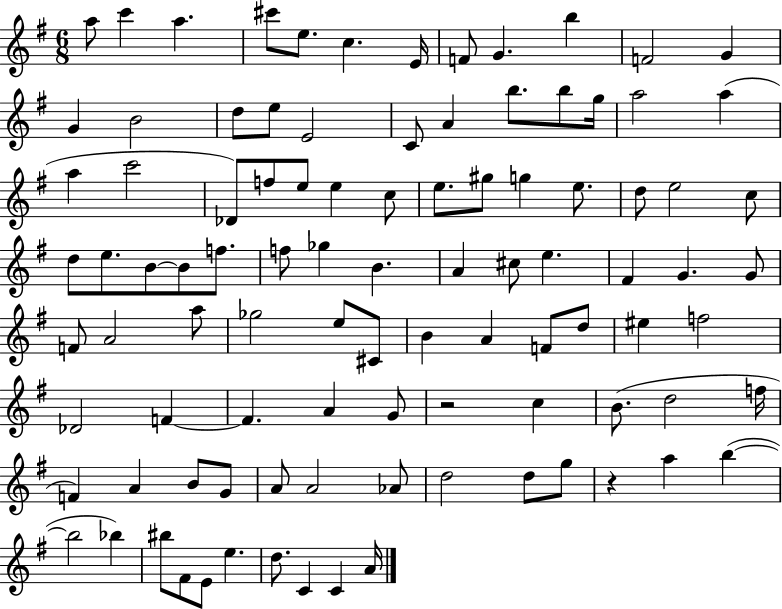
A5/e C6/q A5/q. C#6/e E5/e. C5/q. E4/s F4/e G4/q. B5/q F4/h G4/q G4/q B4/h D5/e E5/e E4/h C4/e A4/q B5/e. B5/e G5/s A5/h A5/q A5/q C6/h Db4/e F5/e E5/e E5/q C5/e E5/e. G#5/e G5/q E5/e. D5/e E5/h C5/e D5/e E5/e. B4/e B4/e F5/e. F5/e Gb5/q B4/q. A4/q C#5/e E5/q. F#4/q G4/q. G4/e F4/e A4/h A5/e Gb5/h E5/e C#4/e B4/q A4/q F4/e D5/e E#5/q F5/h Db4/h F4/q F4/q. A4/q G4/e R/h C5/q B4/e. D5/h F5/s F4/q A4/q B4/e G4/e A4/e A4/h Ab4/e D5/h D5/e G5/e R/q A5/q B5/q B5/h Bb5/q B#5/e F#4/e E4/e E5/q. D5/e. C4/q C4/q A4/s